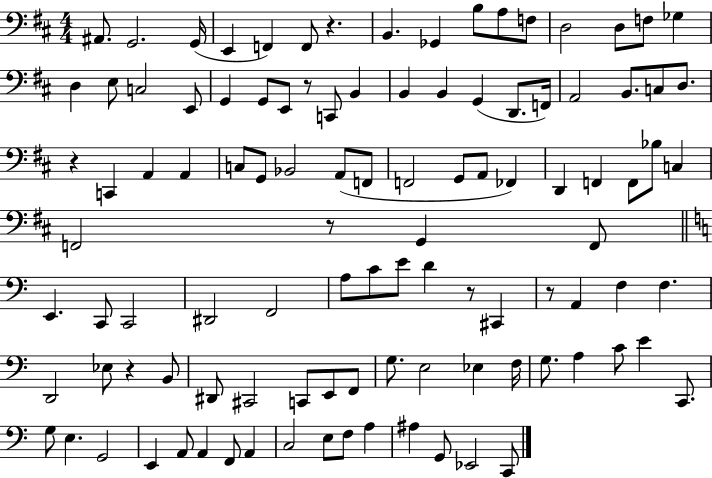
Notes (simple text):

A#2/e. G2/h. G2/s E2/q F2/q F2/e R/q. B2/q. Gb2/q B3/e A3/e F3/e D3/h D3/e F3/e Gb3/q D3/q E3/e C3/h E2/e G2/q G2/e E2/e R/e C2/e B2/q B2/q B2/q G2/q D2/e. F2/s A2/h B2/e. C3/e D3/e. R/q C2/q A2/q A2/q C3/e G2/e Bb2/h A2/e F2/e F2/h G2/e A2/e Fb2/q D2/q F2/q F2/e Bb3/e C3/q F2/h R/e G2/q F2/e E2/q. C2/e C2/h D#2/h F2/h A3/e C4/e E4/e D4/q R/e C#2/q R/e A2/q F3/q F3/q. D2/h Eb3/e R/q B2/e D#2/e C#2/h C2/e E2/e F2/e G3/e. E3/h Eb3/q F3/s G3/e. A3/q C4/e E4/q C2/e. G3/e E3/q. G2/h E2/q A2/e A2/q F2/e A2/q C3/h E3/e F3/e A3/q A#3/q G2/e Eb2/h C2/e